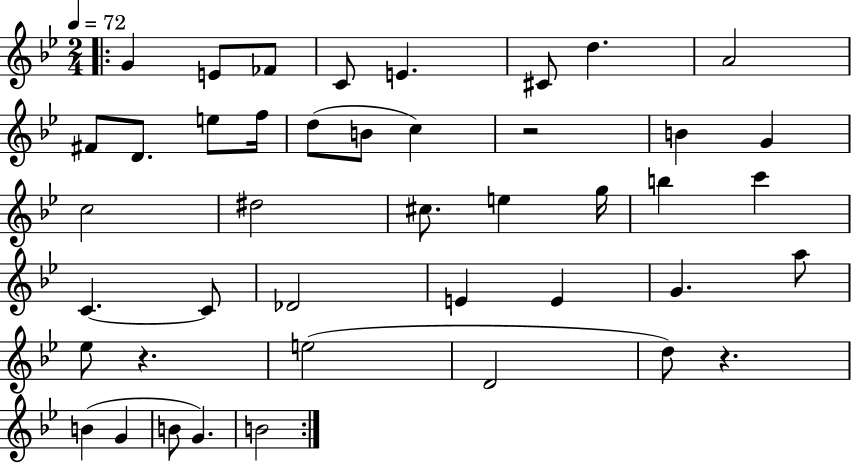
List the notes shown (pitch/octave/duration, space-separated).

G4/q E4/e Fb4/e C4/e E4/q. C#4/e D5/q. A4/h F#4/e D4/e. E5/e F5/s D5/e B4/e C5/q R/h B4/q G4/q C5/h D#5/h C#5/e. E5/q G5/s B5/q C6/q C4/q. C4/e Db4/h E4/q E4/q G4/q. A5/e Eb5/e R/q. E5/h D4/h D5/e R/q. B4/q G4/q B4/e G4/q. B4/h